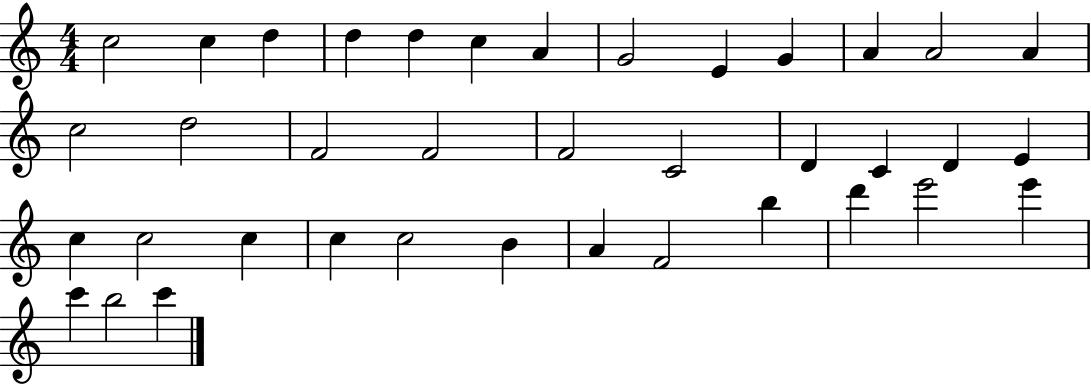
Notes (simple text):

C5/h C5/q D5/q D5/q D5/q C5/q A4/q G4/h E4/q G4/q A4/q A4/h A4/q C5/h D5/h F4/h F4/h F4/h C4/h D4/q C4/q D4/q E4/q C5/q C5/h C5/q C5/q C5/h B4/q A4/q F4/h B5/q D6/q E6/h E6/q C6/q B5/h C6/q